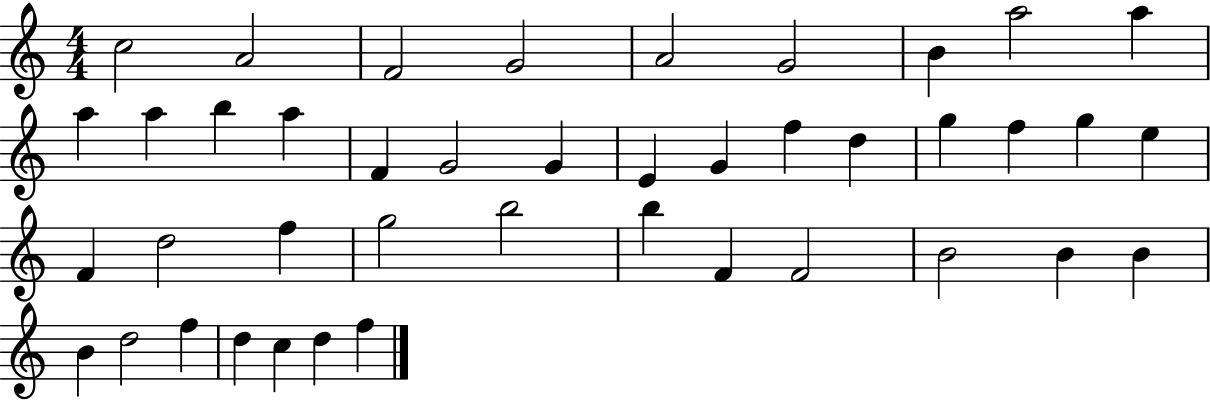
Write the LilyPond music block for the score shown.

{
  \clef treble
  \numericTimeSignature
  \time 4/4
  \key c \major
  c''2 a'2 | f'2 g'2 | a'2 g'2 | b'4 a''2 a''4 | \break a''4 a''4 b''4 a''4 | f'4 g'2 g'4 | e'4 g'4 f''4 d''4 | g''4 f''4 g''4 e''4 | \break f'4 d''2 f''4 | g''2 b''2 | b''4 f'4 f'2 | b'2 b'4 b'4 | \break b'4 d''2 f''4 | d''4 c''4 d''4 f''4 | \bar "|."
}